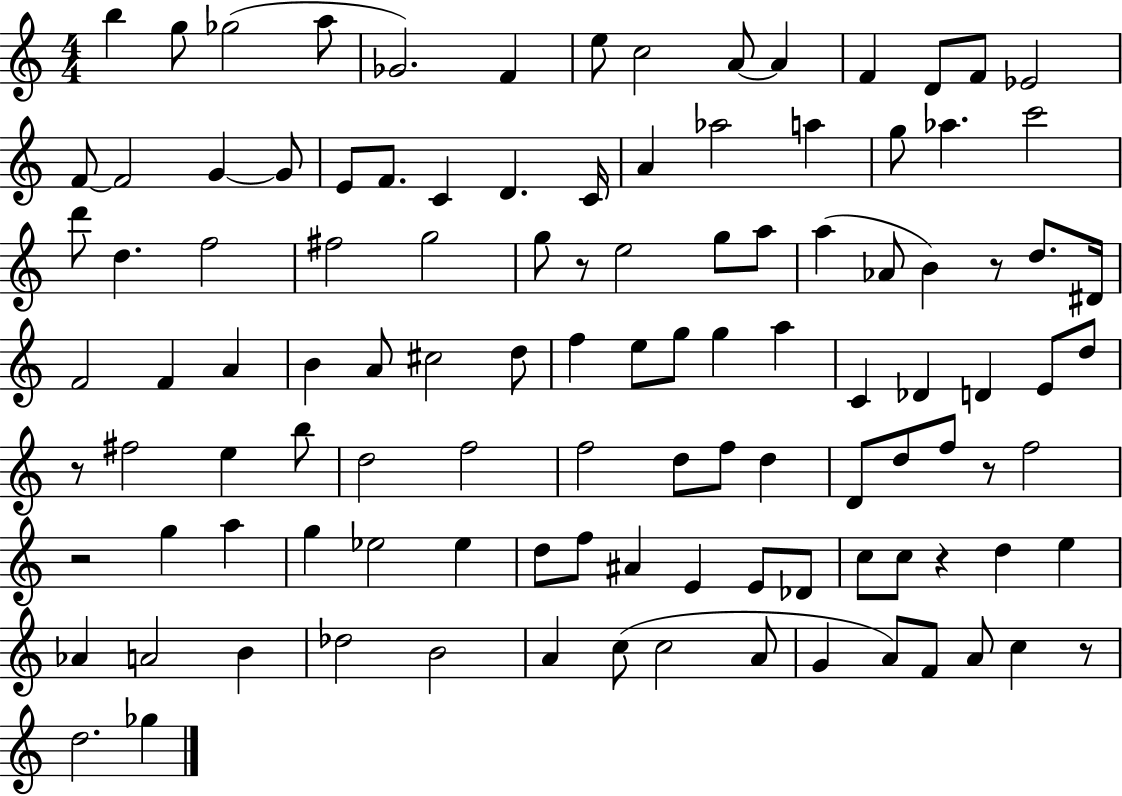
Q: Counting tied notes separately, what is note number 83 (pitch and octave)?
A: E4